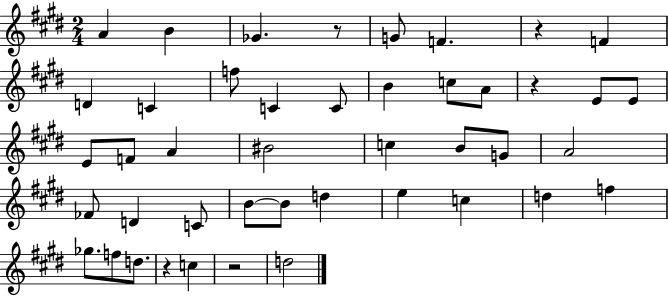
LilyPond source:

{
  \clef treble
  \numericTimeSignature
  \time 2/4
  \key e \major
  a'4 b'4 | ges'4. r8 | g'8 f'4. | r4 f'4 | \break d'4 c'4 | f''8 c'4 c'8 | b'4 c''8 a'8 | r4 e'8 e'8 | \break e'8 f'8 a'4 | bis'2 | c''4 b'8 g'8 | a'2 | \break fes'8 d'4 c'8 | b'8~ b'8 d''4 | e''4 c''4 | d''4 f''4 | \break ges''8. f''8 d''8. | r4 c''4 | r2 | d''2 | \break \bar "|."
}